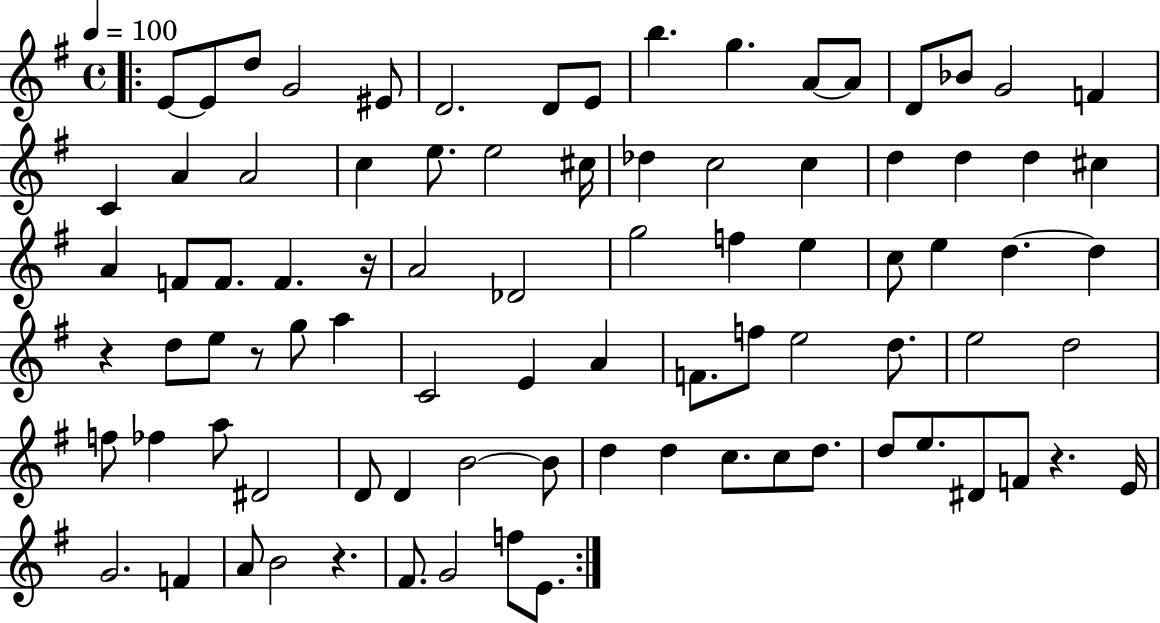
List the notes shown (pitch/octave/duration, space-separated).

E4/e E4/e D5/e G4/h E#4/e D4/h. D4/e E4/e B5/q. G5/q. A4/e A4/e D4/e Bb4/e G4/h F4/q C4/q A4/q A4/h C5/q E5/e. E5/h C#5/s Db5/q C5/h C5/q D5/q D5/q D5/q C#5/q A4/q F4/e F4/e. F4/q. R/s A4/h Db4/h G5/h F5/q E5/q C5/e E5/q D5/q. D5/q R/q D5/e E5/e R/e G5/e A5/q C4/h E4/q A4/q F4/e. F5/e E5/h D5/e. E5/h D5/h F5/e Fb5/q A5/e D#4/h D4/e D4/q B4/h B4/e D5/q D5/q C5/e. C5/e D5/e. D5/e E5/e. D#4/e F4/e R/q. E4/s G4/h. F4/q A4/e B4/h R/q. F#4/e. G4/h F5/e E4/e.